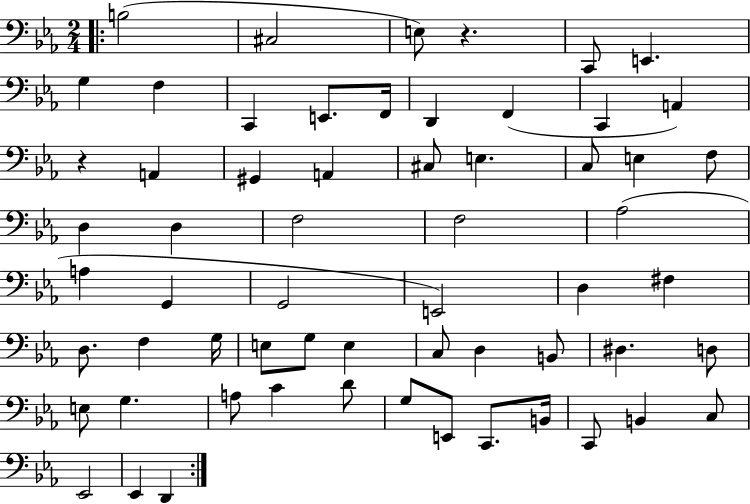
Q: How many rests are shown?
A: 2